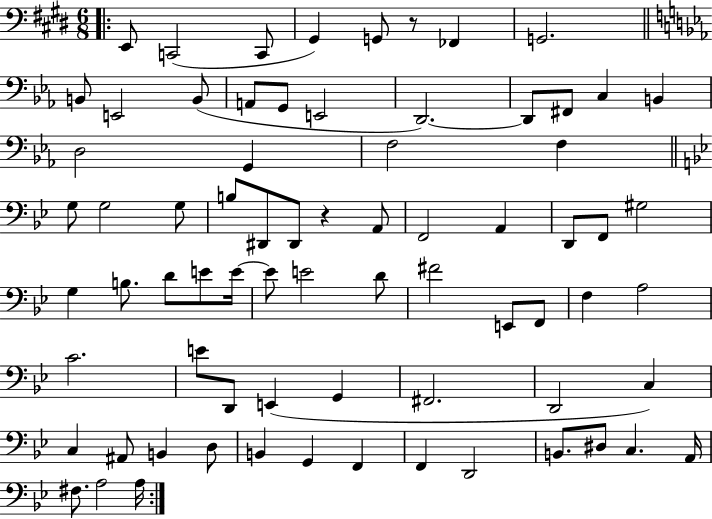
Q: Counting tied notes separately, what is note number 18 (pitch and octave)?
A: B2